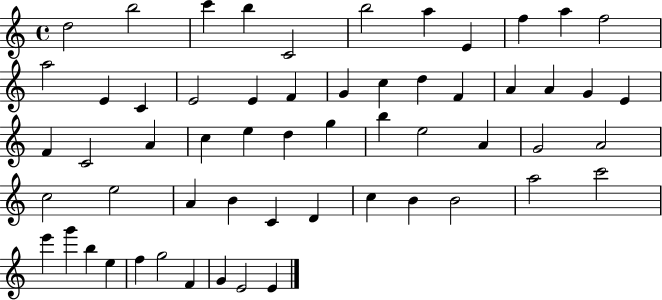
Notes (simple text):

D5/h B5/h C6/q B5/q C4/h B5/h A5/q E4/q F5/q A5/q F5/h A5/h E4/q C4/q E4/h E4/q F4/q G4/q C5/q D5/q F4/q A4/q A4/q G4/q E4/q F4/q C4/h A4/q C5/q E5/q D5/q G5/q B5/q E5/h A4/q G4/h A4/h C5/h E5/h A4/q B4/q C4/q D4/q C5/q B4/q B4/h A5/h C6/h E6/q G6/q B5/q E5/q F5/q G5/h F4/q G4/q E4/h E4/q